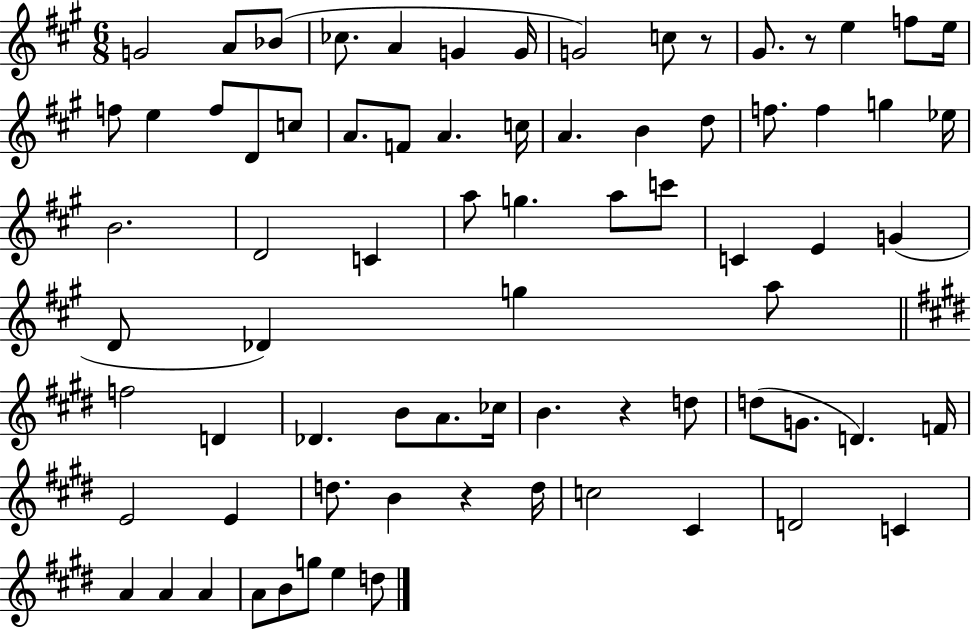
G4/h A4/e Bb4/e Cb5/e. A4/q G4/q G4/s G4/h C5/e R/e G#4/e. R/e E5/q F5/e E5/s F5/e E5/q F5/e D4/e C5/e A4/e. F4/e A4/q. C5/s A4/q. B4/q D5/e F5/e. F5/q G5/q Eb5/s B4/h. D4/h C4/q A5/e G5/q. A5/e C6/e C4/q E4/q G4/q D4/e Db4/q G5/q A5/e F5/h D4/q Db4/q. B4/e A4/e. Cb5/s B4/q. R/q D5/e D5/e G4/e. D4/q. F4/s E4/h E4/q D5/e. B4/q R/q D5/s C5/h C#4/q D4/h C4/q A4/q A4/q A4/q A4/e B4/e G5/e E5/q D5/e